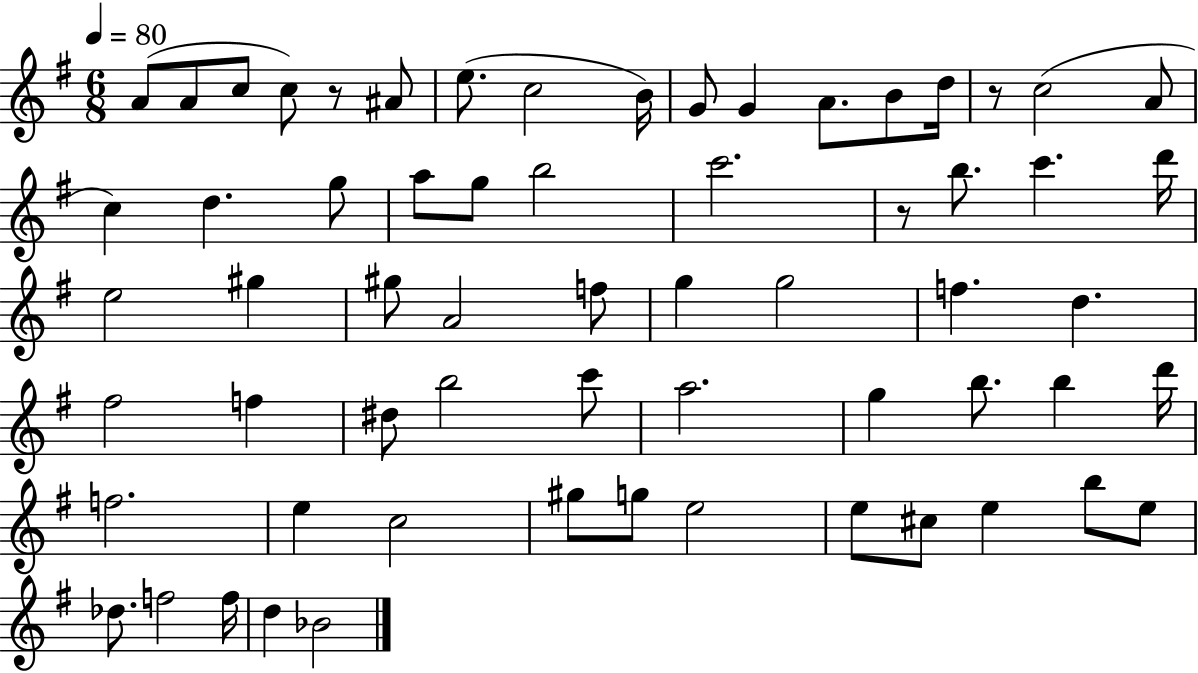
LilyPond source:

{
  \clef treble
  \numericTimeSignature
  \time 6/8
  \key g \major
  \tempo 4 = 80
  a'8( a'8 c''8 c''8) r8 ais'8 | e''8.( c''2 b'16) | g'8 g'4 a'8. b'8 d''16 | r8 c''2( a'8 | \break c''4) d''4. g''8 | a''8 g''8 b''2 | c'''2. | r8 b''8. c'''4. d'''16 | \break e''2 gis''4 | gis''8 a'2 f''8 | g''4 g''2 | f''4. d''4. | \break fis''2 f''4 | dis''8 b''2 c'''8 | a''2. | g''4 b''8. b''4 d'''16 | \break f''2. | e''4 c''2 | gis''8 g''8 e''2 | e''8 cis''8 e''4 b''8 e''8 | \break des''8. f''2 f''16 | d''4 bes'2 | \bar "|."
}